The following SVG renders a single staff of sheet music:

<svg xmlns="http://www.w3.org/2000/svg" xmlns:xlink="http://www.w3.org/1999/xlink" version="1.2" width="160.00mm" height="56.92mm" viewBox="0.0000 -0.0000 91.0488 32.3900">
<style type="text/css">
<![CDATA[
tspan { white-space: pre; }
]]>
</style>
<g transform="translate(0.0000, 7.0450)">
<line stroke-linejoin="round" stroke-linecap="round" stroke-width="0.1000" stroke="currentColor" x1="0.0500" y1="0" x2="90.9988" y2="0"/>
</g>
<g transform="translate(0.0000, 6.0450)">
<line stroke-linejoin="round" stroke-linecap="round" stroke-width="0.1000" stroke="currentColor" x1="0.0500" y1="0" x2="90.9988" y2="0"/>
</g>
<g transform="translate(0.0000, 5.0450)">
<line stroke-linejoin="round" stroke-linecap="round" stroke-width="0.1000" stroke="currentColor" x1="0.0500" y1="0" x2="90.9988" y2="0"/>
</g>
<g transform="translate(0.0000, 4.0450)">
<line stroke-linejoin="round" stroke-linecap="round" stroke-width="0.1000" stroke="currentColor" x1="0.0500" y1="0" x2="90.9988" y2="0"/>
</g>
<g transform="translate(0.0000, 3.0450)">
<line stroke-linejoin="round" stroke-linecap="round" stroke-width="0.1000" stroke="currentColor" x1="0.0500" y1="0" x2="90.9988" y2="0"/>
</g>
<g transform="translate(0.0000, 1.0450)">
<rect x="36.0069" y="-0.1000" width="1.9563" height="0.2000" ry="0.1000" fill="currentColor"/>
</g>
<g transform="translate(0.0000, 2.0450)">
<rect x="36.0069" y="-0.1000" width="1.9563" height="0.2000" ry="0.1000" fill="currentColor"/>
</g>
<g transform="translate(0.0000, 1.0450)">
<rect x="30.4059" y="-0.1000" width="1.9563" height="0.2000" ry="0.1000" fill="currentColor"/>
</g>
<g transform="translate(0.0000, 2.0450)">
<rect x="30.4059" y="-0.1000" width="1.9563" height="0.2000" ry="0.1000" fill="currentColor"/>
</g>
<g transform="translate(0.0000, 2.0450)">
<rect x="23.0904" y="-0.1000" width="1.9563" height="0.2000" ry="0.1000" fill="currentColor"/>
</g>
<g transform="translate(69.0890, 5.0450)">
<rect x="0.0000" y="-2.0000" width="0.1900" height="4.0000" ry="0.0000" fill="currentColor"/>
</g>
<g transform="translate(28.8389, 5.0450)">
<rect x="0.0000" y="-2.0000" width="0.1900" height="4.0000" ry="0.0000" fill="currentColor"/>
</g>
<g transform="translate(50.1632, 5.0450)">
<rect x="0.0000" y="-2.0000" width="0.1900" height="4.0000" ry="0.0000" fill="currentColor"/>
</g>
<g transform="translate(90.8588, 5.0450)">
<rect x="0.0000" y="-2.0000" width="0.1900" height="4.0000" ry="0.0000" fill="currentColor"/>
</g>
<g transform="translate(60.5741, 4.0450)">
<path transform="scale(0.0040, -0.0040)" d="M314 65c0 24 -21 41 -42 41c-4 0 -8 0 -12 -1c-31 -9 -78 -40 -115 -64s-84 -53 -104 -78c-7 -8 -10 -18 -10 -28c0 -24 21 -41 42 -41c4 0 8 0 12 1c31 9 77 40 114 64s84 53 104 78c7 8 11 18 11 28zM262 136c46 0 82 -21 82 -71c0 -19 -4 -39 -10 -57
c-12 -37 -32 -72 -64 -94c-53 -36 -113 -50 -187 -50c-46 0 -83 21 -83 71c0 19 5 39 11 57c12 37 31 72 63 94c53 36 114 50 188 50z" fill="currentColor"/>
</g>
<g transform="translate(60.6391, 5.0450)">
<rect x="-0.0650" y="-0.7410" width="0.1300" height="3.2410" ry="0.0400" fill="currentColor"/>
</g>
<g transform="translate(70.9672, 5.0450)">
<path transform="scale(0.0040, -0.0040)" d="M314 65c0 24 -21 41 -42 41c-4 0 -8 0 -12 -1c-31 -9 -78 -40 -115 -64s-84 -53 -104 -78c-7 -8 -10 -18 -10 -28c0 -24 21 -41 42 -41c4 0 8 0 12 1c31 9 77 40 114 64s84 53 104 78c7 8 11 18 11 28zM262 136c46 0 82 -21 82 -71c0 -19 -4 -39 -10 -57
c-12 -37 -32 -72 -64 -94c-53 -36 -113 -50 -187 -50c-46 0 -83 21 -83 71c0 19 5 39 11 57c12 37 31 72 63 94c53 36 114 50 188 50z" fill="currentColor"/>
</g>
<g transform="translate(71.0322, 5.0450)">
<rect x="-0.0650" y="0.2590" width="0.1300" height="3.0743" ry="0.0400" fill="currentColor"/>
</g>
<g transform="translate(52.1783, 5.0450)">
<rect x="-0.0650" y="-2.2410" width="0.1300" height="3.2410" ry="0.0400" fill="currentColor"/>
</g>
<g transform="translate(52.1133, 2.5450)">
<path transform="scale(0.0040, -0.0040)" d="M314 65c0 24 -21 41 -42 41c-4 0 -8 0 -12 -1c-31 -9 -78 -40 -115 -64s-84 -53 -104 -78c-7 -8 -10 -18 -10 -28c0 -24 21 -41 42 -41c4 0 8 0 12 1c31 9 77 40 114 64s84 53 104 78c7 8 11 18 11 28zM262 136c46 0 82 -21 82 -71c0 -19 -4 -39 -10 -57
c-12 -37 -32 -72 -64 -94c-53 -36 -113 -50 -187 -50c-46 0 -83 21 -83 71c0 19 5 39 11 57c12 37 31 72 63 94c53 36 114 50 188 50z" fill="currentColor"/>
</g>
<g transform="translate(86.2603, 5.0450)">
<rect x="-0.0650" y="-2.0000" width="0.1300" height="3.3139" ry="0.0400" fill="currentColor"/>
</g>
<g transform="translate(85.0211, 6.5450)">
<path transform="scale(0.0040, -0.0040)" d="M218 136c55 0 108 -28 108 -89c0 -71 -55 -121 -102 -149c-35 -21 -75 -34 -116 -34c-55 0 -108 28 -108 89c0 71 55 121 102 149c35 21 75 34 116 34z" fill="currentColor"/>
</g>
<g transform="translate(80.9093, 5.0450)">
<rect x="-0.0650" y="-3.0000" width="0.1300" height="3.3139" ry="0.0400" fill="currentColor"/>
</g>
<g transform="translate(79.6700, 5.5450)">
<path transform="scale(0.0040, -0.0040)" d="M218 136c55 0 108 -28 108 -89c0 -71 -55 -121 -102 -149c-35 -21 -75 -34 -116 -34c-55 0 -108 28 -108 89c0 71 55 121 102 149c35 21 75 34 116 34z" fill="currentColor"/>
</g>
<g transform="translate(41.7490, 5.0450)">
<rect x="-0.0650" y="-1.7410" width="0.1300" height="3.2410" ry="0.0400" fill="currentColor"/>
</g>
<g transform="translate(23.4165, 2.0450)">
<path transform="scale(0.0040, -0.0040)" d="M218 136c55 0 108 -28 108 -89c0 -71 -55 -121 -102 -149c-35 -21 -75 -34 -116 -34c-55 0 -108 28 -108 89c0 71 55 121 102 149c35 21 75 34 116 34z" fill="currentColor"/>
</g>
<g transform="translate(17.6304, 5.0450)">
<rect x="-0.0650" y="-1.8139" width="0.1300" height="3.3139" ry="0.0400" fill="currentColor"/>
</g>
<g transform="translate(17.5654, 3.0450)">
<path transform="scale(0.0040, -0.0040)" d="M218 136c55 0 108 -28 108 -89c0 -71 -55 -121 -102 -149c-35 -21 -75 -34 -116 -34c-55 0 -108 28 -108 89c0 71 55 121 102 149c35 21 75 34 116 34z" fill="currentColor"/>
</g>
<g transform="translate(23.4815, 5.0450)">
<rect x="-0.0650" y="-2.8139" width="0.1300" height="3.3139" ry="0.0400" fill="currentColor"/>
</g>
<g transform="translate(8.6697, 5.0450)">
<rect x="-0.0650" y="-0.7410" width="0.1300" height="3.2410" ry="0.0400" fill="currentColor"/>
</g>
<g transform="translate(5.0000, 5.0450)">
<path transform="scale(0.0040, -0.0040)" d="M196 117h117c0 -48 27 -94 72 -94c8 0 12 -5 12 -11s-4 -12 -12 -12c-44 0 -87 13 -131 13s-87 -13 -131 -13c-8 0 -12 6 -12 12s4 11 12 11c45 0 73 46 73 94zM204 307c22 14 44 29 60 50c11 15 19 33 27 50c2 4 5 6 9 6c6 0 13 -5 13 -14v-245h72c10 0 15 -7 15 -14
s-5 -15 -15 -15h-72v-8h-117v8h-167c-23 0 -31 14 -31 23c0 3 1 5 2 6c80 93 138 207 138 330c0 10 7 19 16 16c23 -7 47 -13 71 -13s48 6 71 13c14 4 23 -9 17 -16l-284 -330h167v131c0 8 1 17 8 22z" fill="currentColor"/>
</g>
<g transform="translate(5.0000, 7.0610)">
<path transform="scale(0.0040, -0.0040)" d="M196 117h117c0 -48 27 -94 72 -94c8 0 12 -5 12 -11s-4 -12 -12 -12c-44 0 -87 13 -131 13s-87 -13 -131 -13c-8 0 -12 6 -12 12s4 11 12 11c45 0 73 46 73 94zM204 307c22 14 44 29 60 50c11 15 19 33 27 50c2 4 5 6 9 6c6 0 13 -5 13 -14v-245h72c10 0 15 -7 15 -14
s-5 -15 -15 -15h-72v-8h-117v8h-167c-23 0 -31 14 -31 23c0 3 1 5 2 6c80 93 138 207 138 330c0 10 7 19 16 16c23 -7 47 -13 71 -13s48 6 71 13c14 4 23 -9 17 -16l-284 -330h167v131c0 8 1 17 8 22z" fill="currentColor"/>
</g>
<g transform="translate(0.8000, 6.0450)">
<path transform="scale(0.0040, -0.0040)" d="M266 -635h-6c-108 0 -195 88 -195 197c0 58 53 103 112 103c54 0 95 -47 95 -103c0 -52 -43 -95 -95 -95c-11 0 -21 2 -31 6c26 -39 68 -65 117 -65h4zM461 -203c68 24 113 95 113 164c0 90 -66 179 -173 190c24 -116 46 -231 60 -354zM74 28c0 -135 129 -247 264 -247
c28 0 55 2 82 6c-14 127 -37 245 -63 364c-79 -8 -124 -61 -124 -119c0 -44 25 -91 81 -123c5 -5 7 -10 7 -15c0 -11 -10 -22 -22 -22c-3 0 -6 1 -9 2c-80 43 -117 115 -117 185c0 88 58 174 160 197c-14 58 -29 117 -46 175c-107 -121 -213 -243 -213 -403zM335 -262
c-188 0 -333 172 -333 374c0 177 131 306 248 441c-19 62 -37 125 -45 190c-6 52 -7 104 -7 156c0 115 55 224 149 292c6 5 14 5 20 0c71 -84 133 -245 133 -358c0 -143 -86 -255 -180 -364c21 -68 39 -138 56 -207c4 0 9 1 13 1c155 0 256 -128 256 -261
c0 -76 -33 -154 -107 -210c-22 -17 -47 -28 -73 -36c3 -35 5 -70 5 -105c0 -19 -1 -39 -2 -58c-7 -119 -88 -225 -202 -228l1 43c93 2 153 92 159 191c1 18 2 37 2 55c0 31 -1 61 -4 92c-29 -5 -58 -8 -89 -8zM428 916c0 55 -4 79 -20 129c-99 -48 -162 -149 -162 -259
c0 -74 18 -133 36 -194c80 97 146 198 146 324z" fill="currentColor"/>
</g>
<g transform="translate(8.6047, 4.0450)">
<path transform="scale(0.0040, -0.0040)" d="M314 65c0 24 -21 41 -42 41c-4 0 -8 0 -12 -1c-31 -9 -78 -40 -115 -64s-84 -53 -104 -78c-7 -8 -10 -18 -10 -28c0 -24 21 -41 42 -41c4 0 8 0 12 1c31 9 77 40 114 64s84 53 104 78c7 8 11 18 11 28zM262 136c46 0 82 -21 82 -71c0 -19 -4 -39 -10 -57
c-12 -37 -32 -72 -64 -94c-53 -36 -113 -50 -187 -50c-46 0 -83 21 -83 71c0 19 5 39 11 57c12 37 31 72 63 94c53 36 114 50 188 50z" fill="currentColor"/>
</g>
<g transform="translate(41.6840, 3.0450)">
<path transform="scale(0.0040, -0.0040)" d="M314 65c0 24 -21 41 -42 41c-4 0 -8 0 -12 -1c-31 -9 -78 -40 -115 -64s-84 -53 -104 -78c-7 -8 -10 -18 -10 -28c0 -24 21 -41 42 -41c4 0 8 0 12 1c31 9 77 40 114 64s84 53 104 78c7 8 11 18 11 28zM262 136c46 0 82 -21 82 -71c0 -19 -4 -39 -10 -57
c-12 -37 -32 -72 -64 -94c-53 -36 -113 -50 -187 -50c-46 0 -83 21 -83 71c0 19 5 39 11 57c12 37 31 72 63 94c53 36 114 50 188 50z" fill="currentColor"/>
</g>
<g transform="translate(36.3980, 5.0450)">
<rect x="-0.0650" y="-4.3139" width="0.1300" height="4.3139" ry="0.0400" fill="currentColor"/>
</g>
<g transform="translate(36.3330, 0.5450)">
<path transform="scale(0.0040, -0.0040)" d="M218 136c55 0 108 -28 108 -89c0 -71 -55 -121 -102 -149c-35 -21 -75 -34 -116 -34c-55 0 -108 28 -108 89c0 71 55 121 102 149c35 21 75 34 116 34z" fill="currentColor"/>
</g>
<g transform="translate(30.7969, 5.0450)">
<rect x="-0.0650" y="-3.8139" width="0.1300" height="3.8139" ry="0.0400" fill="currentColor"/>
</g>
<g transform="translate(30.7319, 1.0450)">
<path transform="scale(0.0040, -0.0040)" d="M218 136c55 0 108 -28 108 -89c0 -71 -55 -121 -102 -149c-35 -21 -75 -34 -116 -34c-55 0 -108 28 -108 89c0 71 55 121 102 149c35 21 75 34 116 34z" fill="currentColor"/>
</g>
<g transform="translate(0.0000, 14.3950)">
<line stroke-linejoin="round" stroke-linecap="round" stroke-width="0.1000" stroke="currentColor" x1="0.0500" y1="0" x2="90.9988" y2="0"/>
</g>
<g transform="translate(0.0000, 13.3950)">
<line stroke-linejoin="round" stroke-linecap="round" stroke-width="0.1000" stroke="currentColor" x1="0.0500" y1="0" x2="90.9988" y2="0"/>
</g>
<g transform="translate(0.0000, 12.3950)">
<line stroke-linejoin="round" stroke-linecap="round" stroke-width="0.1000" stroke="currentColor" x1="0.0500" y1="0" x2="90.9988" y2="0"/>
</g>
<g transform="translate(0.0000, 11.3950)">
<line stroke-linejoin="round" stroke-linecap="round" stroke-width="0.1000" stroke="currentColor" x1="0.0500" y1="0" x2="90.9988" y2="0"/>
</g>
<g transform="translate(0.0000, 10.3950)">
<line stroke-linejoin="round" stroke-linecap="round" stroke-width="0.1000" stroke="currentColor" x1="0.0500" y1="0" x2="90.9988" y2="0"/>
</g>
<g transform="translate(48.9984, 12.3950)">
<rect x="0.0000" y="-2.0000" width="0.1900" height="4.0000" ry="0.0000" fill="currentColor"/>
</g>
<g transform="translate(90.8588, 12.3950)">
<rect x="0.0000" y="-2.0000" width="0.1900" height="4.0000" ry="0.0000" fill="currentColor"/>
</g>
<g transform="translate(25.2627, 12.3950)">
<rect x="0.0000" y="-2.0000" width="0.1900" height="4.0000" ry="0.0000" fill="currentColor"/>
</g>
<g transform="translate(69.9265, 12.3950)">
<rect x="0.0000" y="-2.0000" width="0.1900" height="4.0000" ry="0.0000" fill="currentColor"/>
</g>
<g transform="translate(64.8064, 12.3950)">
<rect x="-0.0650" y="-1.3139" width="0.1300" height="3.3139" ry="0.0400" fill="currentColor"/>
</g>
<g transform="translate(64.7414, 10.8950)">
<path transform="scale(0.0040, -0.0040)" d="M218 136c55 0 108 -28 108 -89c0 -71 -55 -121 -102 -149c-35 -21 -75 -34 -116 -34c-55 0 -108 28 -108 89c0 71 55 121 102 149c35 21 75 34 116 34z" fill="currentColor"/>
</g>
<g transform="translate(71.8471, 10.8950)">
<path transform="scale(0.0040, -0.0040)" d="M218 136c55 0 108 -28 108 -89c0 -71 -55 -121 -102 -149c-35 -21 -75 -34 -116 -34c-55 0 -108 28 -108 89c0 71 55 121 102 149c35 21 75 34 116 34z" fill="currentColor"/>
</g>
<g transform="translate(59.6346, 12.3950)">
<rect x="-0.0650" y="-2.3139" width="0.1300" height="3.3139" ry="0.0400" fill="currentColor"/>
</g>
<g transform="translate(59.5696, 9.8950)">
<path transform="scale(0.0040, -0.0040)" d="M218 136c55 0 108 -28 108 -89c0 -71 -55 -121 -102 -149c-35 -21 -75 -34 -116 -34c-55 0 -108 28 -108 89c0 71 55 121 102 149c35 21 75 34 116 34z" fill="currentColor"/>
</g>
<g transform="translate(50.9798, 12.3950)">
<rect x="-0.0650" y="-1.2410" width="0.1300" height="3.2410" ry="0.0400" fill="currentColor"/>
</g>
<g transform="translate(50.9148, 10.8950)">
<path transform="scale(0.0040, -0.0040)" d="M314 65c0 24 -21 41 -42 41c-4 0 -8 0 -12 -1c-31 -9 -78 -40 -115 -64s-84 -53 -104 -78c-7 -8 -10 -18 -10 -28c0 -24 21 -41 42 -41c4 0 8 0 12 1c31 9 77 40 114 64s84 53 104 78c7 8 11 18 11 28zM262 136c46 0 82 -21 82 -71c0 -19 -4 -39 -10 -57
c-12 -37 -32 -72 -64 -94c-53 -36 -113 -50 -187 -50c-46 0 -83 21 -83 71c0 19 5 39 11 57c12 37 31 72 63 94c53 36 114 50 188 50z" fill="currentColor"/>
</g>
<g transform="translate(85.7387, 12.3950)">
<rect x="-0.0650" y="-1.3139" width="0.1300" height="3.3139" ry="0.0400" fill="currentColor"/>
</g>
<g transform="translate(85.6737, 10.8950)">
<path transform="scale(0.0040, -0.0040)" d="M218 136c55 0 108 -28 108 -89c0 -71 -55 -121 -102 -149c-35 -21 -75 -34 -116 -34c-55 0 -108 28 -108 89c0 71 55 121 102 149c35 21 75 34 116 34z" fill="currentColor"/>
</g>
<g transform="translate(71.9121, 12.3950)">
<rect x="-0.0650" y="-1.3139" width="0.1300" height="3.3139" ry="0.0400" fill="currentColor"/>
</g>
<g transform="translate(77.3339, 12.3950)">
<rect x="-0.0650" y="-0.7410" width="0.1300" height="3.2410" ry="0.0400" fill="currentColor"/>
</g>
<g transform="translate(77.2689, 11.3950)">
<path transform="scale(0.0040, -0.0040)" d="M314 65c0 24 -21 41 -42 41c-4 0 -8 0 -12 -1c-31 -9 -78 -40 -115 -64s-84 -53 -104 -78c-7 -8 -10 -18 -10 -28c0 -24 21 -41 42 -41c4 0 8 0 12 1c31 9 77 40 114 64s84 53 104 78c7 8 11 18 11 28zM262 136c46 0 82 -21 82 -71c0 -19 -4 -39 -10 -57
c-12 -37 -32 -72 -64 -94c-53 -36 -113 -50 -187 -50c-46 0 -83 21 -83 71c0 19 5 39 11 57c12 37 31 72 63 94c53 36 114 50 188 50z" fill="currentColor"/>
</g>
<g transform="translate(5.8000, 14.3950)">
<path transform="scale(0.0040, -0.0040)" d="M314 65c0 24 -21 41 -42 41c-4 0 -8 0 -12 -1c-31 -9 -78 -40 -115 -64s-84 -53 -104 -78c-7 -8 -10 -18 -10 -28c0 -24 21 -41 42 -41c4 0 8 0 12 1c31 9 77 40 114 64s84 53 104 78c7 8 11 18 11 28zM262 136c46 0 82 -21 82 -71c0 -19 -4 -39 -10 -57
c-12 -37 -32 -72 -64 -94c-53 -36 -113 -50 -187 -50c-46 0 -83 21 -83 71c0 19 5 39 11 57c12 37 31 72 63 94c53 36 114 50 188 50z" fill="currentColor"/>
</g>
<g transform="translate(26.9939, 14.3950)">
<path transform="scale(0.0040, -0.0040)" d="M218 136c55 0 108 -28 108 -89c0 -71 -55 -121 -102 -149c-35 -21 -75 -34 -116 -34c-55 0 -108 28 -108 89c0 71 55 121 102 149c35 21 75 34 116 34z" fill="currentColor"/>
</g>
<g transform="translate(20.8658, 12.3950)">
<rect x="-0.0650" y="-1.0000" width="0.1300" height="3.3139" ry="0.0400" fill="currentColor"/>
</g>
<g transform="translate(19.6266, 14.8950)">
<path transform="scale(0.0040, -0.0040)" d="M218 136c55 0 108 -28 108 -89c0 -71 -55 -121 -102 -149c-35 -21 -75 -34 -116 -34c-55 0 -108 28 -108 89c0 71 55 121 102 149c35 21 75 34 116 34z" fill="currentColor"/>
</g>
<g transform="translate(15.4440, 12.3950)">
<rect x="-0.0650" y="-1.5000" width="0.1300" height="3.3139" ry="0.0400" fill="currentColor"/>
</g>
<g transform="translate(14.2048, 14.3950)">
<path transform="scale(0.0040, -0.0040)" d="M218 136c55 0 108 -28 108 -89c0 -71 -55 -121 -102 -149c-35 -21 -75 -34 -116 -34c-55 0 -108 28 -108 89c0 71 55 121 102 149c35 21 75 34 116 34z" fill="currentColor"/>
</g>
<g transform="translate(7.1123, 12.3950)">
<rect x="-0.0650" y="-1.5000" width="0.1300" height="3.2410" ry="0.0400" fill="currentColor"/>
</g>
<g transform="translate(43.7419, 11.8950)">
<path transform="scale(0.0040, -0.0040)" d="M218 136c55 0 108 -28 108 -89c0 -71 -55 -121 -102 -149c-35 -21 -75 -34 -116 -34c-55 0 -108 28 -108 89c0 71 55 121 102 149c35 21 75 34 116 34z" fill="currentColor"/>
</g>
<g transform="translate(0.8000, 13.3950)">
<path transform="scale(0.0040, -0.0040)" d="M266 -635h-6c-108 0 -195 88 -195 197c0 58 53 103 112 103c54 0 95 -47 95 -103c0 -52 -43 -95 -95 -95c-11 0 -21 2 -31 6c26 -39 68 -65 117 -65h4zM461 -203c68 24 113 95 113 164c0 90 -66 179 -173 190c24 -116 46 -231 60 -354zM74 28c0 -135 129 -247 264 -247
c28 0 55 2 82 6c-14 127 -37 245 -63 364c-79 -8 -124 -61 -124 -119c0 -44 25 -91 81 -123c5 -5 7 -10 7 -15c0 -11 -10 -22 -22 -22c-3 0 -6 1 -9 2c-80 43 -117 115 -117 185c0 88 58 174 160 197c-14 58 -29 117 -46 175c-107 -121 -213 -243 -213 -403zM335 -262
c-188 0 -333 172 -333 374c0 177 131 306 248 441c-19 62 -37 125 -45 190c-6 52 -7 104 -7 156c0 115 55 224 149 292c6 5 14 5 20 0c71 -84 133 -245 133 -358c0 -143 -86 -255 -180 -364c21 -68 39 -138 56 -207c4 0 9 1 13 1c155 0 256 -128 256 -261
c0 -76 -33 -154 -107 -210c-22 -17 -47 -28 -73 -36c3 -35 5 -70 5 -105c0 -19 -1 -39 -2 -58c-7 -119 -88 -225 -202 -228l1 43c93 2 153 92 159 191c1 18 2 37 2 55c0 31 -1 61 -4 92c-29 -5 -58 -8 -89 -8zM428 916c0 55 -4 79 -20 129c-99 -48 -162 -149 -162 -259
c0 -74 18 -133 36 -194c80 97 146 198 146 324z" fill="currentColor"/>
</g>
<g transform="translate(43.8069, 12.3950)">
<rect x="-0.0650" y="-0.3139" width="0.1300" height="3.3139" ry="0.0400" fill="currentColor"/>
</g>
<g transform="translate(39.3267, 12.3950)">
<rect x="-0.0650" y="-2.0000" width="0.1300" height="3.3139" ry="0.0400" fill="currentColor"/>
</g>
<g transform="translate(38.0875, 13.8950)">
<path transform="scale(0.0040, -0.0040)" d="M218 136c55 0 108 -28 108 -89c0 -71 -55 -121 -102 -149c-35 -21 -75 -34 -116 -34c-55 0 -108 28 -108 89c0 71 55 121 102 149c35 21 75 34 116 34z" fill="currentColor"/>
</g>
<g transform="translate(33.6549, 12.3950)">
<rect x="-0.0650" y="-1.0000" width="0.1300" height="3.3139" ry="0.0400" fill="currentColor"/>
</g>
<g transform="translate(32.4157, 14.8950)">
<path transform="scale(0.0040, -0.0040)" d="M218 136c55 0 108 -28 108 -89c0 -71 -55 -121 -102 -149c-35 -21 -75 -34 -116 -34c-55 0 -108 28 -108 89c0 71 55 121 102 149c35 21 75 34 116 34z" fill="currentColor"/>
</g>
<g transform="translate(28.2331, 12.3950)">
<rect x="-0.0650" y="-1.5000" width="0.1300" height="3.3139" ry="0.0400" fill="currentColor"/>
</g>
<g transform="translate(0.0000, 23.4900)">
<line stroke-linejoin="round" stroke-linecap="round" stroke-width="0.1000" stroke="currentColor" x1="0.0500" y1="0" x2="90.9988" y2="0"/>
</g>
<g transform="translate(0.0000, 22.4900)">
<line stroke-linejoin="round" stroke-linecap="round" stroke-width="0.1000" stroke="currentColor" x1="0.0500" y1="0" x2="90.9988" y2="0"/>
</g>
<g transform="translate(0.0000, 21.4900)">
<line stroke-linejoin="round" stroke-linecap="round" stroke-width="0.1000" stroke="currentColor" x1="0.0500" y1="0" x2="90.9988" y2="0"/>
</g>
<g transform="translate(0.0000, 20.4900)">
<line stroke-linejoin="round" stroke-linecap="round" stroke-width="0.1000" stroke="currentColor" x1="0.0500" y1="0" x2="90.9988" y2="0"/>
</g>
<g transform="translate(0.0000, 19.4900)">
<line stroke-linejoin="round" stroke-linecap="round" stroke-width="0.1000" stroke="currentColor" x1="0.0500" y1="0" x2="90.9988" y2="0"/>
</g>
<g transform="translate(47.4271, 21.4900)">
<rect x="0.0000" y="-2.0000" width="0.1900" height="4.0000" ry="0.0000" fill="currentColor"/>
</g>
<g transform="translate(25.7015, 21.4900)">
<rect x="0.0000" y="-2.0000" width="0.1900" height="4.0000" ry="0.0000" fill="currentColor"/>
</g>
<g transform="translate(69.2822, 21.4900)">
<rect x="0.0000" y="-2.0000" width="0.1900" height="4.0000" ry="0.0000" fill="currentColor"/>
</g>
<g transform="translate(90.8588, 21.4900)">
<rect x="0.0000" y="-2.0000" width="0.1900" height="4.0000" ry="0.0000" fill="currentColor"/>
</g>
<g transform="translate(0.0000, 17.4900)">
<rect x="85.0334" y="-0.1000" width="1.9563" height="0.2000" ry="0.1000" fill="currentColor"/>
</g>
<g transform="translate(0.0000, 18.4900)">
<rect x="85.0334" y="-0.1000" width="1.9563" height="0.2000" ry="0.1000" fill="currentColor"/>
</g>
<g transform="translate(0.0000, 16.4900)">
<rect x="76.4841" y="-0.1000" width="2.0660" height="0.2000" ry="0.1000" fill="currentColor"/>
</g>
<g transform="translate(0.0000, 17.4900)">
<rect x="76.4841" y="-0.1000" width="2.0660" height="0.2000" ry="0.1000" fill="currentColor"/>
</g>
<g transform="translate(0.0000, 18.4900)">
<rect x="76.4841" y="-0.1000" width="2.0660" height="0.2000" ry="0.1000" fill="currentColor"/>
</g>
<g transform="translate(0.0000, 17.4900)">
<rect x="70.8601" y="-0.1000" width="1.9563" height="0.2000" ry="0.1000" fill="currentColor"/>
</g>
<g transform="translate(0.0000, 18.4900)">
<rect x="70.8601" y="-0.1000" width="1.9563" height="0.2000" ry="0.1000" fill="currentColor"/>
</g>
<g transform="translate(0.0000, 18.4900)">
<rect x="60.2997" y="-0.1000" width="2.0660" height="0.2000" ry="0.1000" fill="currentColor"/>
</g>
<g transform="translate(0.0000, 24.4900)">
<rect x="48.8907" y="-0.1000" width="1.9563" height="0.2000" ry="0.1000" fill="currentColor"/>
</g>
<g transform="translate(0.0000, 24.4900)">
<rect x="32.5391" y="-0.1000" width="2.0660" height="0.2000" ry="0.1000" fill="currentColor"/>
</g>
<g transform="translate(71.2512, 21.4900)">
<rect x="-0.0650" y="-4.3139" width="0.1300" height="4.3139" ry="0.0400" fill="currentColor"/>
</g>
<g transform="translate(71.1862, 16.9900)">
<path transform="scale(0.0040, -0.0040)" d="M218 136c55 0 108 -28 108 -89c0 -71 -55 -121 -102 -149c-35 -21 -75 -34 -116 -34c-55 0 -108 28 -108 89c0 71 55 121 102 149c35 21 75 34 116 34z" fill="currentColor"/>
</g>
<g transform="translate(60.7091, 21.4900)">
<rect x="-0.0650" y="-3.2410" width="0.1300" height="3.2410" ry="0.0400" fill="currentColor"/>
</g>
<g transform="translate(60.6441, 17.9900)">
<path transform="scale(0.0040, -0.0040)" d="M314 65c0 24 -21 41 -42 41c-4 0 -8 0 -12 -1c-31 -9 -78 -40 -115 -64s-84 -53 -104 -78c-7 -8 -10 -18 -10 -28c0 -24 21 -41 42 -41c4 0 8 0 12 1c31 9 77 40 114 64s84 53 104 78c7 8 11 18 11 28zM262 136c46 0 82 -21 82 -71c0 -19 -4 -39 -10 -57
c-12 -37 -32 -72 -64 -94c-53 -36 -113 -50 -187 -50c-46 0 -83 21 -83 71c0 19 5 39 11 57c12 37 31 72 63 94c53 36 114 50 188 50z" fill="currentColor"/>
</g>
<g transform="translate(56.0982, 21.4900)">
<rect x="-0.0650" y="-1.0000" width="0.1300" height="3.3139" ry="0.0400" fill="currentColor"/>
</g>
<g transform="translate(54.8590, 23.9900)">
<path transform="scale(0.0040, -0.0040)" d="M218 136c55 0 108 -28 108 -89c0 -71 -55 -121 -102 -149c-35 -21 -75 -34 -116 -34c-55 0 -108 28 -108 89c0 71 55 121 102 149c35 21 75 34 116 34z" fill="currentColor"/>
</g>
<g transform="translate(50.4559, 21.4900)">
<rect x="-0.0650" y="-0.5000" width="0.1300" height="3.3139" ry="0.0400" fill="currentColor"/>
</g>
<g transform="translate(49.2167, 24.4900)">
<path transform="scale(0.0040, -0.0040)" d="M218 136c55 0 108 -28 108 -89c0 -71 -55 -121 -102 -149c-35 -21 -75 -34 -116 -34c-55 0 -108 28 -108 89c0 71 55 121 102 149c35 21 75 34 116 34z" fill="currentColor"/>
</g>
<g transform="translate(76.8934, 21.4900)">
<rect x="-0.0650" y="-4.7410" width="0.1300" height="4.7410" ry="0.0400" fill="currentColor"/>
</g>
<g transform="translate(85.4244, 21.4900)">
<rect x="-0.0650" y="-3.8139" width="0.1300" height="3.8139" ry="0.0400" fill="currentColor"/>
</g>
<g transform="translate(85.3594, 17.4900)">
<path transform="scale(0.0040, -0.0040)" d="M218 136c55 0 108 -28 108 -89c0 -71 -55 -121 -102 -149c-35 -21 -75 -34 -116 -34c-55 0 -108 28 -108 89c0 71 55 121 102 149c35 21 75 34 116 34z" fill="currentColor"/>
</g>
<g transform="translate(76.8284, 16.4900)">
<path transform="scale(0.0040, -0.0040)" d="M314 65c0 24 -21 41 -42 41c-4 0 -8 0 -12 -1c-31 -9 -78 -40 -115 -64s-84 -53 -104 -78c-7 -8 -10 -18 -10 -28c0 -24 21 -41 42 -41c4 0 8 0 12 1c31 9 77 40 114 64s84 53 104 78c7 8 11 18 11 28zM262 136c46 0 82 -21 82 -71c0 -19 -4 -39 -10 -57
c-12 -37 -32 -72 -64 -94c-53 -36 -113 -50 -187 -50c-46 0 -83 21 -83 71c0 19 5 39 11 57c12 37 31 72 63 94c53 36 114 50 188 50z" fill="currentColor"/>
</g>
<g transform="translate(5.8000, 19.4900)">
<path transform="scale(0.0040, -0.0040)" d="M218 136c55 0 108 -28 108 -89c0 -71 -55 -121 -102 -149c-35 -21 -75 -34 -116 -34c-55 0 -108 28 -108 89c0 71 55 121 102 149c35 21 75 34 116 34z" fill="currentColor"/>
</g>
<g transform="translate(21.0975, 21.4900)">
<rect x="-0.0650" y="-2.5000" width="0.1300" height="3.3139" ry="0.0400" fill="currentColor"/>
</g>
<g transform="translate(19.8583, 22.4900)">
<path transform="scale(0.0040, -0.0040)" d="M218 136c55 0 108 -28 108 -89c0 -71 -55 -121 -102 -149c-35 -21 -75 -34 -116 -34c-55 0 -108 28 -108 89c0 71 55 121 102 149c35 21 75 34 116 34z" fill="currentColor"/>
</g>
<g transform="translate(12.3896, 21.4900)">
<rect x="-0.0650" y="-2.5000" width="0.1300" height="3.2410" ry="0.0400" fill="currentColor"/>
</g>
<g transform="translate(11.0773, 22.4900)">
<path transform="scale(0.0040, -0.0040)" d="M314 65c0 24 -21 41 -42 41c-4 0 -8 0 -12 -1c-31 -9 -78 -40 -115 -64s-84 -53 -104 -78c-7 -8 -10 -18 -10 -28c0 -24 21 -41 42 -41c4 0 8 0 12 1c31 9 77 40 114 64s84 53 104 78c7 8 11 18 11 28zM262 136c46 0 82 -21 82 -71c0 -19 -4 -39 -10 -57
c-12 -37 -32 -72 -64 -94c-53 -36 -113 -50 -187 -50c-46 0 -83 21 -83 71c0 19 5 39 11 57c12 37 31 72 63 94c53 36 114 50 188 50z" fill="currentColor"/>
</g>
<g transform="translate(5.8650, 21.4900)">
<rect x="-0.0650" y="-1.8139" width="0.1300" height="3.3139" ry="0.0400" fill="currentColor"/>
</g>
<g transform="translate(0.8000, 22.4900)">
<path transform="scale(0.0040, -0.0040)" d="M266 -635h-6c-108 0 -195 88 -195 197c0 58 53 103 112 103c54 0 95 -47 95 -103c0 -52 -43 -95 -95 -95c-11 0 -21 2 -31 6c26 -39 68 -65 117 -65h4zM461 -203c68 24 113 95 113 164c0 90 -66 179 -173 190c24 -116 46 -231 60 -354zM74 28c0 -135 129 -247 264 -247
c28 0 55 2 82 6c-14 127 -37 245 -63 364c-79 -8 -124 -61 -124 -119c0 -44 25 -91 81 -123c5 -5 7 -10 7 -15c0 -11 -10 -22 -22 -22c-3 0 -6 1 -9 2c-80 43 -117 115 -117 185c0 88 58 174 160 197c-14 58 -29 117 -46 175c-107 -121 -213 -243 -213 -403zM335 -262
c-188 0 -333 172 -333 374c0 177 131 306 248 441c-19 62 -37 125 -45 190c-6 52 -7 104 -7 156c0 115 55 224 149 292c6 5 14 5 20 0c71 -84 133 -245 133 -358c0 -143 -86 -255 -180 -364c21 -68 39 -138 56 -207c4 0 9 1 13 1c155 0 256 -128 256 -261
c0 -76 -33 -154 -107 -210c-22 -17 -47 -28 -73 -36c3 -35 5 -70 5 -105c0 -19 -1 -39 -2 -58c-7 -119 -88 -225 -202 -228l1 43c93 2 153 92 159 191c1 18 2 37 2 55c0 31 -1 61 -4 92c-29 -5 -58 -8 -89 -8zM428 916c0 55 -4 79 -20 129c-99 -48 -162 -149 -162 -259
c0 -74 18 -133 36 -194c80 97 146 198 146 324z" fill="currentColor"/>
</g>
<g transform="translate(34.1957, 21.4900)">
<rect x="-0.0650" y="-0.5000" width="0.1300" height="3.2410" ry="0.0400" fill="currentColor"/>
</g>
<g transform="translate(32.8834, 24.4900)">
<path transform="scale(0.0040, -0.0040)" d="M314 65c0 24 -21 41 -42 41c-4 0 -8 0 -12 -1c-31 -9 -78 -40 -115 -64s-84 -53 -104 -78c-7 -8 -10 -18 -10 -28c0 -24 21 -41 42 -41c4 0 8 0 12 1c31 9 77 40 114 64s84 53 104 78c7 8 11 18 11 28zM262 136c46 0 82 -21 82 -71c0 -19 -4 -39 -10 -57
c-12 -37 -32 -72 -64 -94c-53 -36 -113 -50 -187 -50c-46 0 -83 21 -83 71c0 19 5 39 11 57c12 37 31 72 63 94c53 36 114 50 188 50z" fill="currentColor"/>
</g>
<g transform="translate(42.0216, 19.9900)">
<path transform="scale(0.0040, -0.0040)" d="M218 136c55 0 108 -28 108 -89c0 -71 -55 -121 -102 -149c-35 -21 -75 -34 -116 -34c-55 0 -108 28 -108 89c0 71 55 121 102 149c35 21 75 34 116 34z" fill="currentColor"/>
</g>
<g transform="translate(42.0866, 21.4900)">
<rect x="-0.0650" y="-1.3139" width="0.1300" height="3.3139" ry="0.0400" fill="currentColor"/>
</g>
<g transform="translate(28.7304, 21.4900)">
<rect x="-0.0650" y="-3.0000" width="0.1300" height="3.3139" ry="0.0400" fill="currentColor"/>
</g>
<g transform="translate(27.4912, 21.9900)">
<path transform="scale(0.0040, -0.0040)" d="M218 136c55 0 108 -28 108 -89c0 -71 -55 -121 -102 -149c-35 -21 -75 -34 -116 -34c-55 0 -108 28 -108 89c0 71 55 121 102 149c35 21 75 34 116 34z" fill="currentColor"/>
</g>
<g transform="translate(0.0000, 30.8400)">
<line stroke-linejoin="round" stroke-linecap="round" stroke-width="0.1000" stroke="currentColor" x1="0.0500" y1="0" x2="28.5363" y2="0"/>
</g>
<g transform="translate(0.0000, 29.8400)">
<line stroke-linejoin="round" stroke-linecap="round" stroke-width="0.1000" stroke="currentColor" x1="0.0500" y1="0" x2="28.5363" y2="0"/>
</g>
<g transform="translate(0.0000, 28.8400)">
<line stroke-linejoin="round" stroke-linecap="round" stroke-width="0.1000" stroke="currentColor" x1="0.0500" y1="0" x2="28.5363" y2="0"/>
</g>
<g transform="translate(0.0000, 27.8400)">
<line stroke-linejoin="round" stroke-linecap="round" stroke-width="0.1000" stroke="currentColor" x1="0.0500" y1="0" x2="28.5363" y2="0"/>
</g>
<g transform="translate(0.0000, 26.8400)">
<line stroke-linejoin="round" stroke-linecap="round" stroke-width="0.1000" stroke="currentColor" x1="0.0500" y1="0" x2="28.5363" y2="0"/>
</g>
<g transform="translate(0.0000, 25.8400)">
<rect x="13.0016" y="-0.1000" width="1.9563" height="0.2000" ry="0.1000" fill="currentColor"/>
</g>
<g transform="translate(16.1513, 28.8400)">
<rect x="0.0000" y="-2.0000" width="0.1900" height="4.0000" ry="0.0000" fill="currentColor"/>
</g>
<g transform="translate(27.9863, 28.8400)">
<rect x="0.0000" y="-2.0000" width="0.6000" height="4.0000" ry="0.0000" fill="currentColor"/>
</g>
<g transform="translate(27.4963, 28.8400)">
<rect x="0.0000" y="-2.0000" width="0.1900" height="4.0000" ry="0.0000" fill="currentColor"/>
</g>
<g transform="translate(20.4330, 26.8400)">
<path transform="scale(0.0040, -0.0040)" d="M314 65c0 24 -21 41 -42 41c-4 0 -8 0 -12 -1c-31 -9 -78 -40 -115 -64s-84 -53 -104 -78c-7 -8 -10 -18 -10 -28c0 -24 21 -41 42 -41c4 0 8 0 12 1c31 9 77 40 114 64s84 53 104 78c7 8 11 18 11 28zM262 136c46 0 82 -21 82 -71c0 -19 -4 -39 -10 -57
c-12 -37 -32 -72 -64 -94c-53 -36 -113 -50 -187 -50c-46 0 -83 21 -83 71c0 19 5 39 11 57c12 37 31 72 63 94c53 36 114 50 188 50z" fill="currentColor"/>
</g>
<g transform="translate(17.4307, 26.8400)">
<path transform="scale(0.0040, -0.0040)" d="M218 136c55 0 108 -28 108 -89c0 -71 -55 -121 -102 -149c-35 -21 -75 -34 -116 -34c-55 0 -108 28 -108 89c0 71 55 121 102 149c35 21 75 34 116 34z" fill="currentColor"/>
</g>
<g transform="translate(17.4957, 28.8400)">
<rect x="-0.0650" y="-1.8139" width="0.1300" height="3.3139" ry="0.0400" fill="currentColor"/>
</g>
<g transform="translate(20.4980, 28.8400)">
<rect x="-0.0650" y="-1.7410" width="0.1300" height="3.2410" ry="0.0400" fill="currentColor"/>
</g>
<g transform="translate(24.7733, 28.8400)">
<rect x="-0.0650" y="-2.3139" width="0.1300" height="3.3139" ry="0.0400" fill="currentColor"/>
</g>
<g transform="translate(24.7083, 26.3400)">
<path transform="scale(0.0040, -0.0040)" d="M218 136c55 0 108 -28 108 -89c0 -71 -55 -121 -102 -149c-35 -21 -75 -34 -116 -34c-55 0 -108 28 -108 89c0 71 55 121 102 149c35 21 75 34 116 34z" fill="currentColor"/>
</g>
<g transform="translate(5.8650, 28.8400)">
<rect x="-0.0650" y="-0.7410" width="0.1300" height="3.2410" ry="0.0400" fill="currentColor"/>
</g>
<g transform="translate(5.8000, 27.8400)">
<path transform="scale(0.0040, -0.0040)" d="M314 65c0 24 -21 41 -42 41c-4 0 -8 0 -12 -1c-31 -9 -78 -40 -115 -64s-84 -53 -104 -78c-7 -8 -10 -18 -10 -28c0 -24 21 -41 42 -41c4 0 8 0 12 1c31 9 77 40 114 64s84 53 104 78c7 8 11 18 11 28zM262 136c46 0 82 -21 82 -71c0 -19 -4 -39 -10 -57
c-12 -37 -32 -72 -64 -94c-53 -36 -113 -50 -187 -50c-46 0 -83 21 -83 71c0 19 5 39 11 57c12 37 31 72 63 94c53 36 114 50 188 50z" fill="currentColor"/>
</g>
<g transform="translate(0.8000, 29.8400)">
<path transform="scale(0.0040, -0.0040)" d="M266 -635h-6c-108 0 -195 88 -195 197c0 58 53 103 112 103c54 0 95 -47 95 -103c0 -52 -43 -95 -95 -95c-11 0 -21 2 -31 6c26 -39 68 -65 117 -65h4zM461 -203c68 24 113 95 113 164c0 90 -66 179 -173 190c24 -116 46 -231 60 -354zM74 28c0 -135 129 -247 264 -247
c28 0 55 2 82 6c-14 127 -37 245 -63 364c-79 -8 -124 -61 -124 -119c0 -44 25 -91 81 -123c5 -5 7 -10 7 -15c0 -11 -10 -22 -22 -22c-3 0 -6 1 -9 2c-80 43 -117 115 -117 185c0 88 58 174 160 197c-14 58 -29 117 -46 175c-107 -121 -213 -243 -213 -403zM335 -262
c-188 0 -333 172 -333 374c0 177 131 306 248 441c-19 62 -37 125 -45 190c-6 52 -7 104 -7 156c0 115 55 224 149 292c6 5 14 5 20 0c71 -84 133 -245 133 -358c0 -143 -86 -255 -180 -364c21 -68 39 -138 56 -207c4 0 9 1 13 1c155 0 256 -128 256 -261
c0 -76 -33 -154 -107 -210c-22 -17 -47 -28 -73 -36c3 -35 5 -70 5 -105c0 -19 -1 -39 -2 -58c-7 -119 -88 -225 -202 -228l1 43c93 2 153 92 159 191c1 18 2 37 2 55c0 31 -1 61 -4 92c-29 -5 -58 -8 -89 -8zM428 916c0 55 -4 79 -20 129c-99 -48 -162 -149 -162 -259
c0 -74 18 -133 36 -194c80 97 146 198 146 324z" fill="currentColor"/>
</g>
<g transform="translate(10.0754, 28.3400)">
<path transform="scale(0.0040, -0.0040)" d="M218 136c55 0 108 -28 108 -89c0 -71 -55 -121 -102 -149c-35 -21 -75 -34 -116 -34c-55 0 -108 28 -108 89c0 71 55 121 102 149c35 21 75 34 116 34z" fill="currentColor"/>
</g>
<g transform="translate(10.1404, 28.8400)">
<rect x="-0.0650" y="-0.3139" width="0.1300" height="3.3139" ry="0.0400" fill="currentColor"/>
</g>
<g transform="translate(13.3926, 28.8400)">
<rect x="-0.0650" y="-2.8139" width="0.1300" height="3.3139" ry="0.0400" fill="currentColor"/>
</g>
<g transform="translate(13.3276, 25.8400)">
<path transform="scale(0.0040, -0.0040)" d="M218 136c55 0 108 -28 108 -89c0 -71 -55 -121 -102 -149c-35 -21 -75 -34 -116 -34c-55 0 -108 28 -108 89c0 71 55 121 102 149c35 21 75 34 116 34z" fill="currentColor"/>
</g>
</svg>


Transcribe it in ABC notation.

X:1
T:
M:4/4
L:1/8
K:C
d4 f2 a2 | c'2 d'2 f4 | g4 d4 | B4 A2 F2 |
E4 E2 D2 | E2 D2 F2 c2 | e4 g2 e2 | e2 d4 e2 |
f2 G4 G2 | A2 C4 e2 | C2 D2 b4 | d'2 e'4 c'2 |
d4 c2 a2 | f2 f4 g2 |]